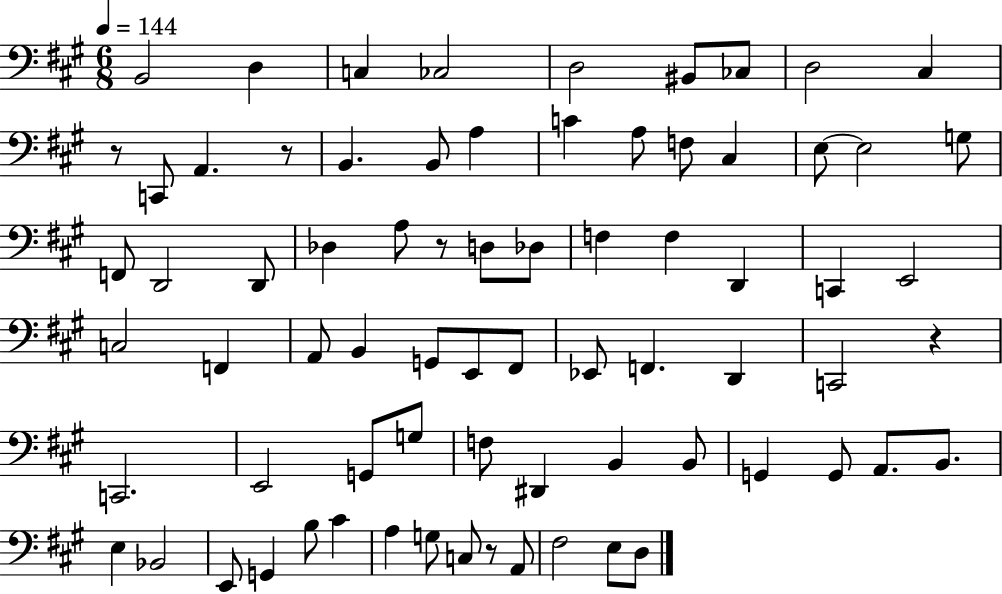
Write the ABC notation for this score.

X:1
T:
M:6/8
L:1/8
Q:1/4=144
K:A clef=bass
B,,4 D,2 | =C,2 _C,4 | D,4 ^B,, _C, | D,4 C,2 |
z =C,, A,,3 z | B,,3 B,, A,2 | =C2 A, =F, ^C,2 | E,- E,4 =G, |
=F,, D,,4 D,, | _D,2 A, z =D, _D, | =F,2 =F,2 D,,2 | =C,,2 E,,4 |
=C,4 =F,,2 | A,, B,,2 =G,, E,, F,, | _E,, =F,,3 D,,2 | =C,,4 z2 |
=C,,6 | E,,4 =G,, =G, | =F, ^D,,2 B,,2 B,, | =G,,2 =G,, A,,3/2 B,,3/2 |
E,2 _B,,4 | E,, =G,,2 B, C2 | A,2 =G, =C, z A,, | F,4 E, D, |]